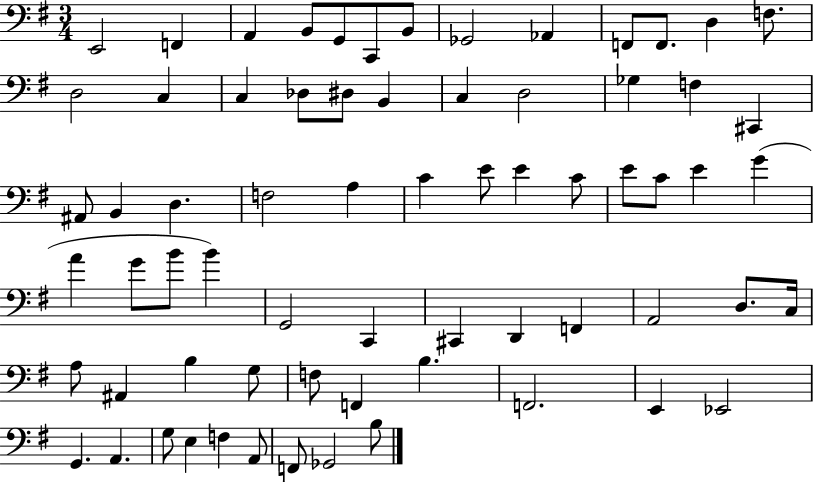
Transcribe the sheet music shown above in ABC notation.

X:1
T:
M:3/4
L:1/8
K:G clef=bass
E,,4 =F,,2 | A,,2 B,, G,, C,, B,, | _G,,4 _A,,2 | =F,, =F,,3/2 D,2 =F,3/2 |
D,4 C,2 | C,2 _D, ^D, B,,2 | C,2 D,4 | _G,2 =F,2 ^C,,2 |
^A,, B,,2 D,3 | =F,4 A,2 | C2 E E2 C | E C E2 (G2 |
A2 G B B2) | G,,4 C,,2 | ^C,,2 D,,2 =F,,2 | A,,4 D,3/2 C,/2 |
A, ^A,,2 B,2 G, | =F, =F,,2 B,3 | =F,,6 | E,,2 _E,,4 |
G,,3 A,,3 | G, E,2 =F,2 A,, | =F,, _G,,4 B, |]